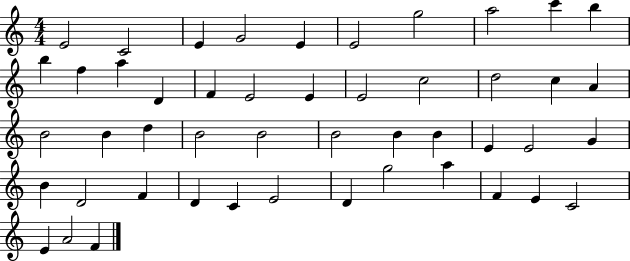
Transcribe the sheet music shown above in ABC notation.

X:1
T:
M:4/4
L:1/8
K:C
E4 C4 | E2 G4 E2 | E4 g4 | a4 c'2 b2 |
b2 f2 a2 D2 | F2 E4 E2 | E4 c4 | d4 c2 A2 |
B4 B2 d2 | B4 B4 | B4 B2 B2 | E2 E4 G2 |
B2 D4 F2 | D2 C2 E4 | D2 g4 a2 | F2 E2 C4 |
E2 A4 F2 |]